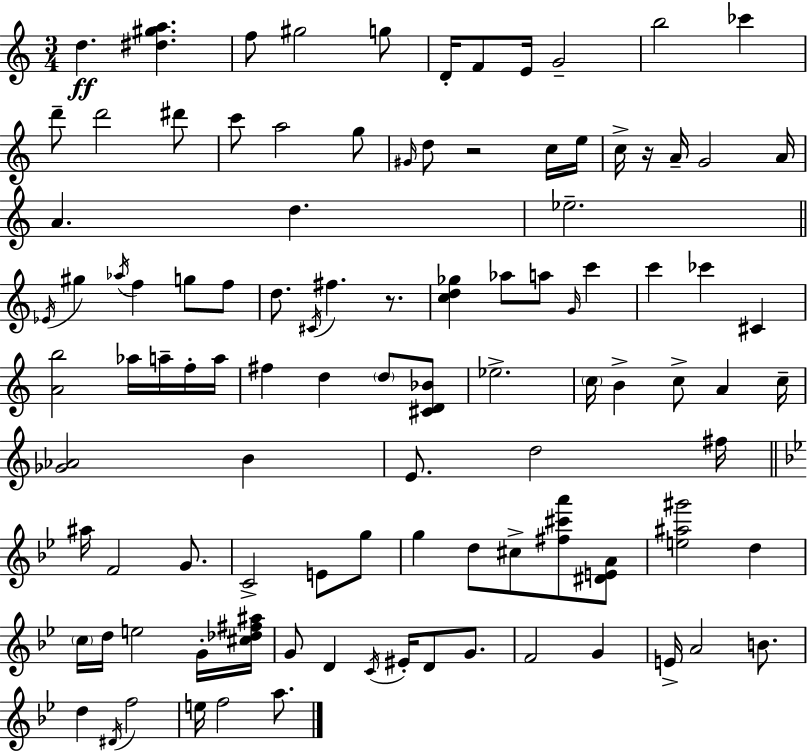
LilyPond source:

{
  \clef treble
  \numericTimeSignature
  \time 3/4
  \key c \major
  d''4.\ff <dis'' gis'' a''>4. | f''8 gis''2 g''8 | d'16-. f'8 e'16 g'2-- | b''2 ces'''4 | \break d'''8-- d'''2 dis'''8 | c'''8 a''2 g''8 | \grace { gis'16 } d''8 r2 c''16 e''16 | c''16-> r16 a'16-- g'2 a'16 | \break a'4. d''4. | ees''2.-- | \bar "||" \break \key c \major \acciaccatura { ees'16 } gis''4 \acciaccatura { aes''16 } f''4 g''8 f''8 | d''8. \acciaccatura { cis'16 } fis''4. r8. | <c'' d'' ges''>4 aes''8 a''8 \grace { g'16 } c'''4 | c'''4 ces'''4 cis'4 | \break <a' b''>2 aes''16 a''16-- f''16-. a''16 | fis''4 d''4 \parenthesize d''8 <cis' d' bes'>8 | ees''2.-> | \parenthesize c''16 b'4-> c''8-> a'4 c''16-- | \break <ges' aes'>2 b'4 | e'8. d''2 fis''16 | \bar "||" \break \key bes \major ais''16 f'2 g'8. | c'2-> e'8 g''8 | g''4 d''8 cis''8-> <fis'' cis''' a'''>8 <dis' e' a'>8 | <e'' ais'' gis'''>2 d''4 | \break \parenthesize c''16 d''16 e''2 g'16-. <cis'' des'' fis'' ais''>16 | g'8 d'4 \acciaccatura { c'16 } eis'16-. d'8 g'8. | f'2 g'4 | e'16-> a'2 b'8. | \break d''4 \acciaccatura { dis'16 } f''2 | e''16 f''2 a''8. | \bar "|."
}